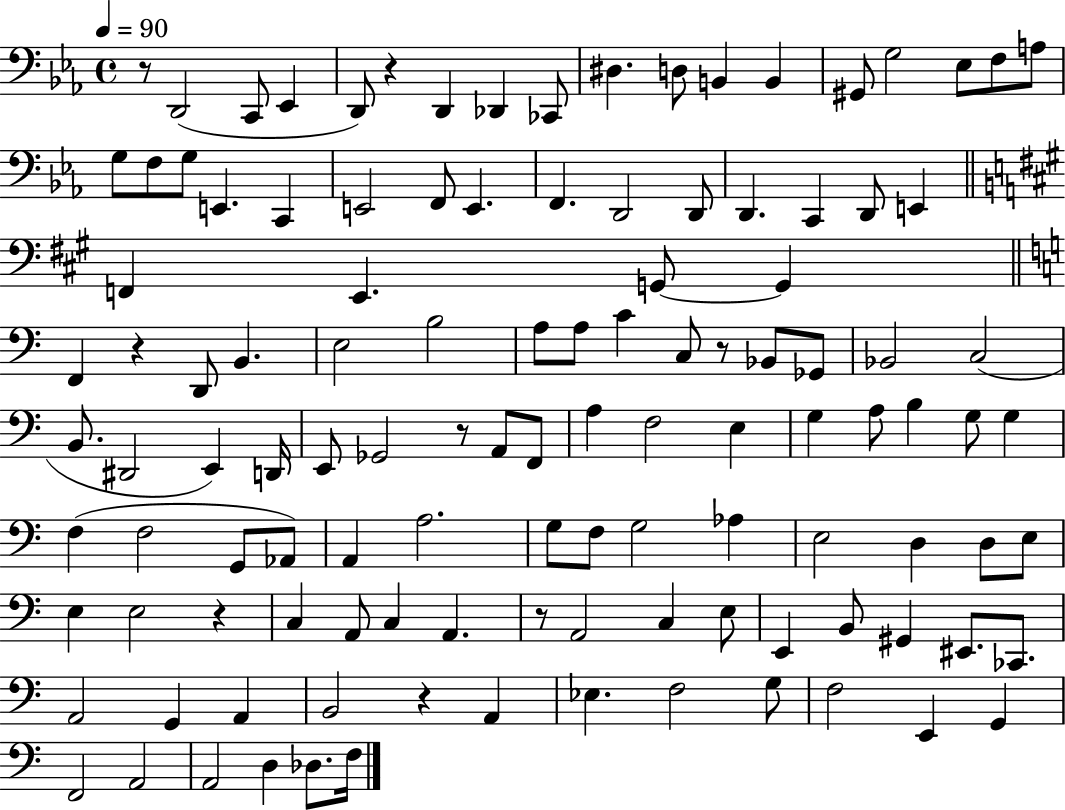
X:1
T:
M:C
L:1/8
Q:1/4=90
K:Eb clef=bass
z (D,,4 C,, E,,2 | D,,) z2 D,,2 _D,,2 _C,, | ^D,3 =D, =B,,2 =B,,2 | ^G,, =G,4 E, F, =A, |
G, F, G, =E,,3 C,,2 | =E,,4 F,, =E,,3 | F,,3 D,,4 D,, | D,,3 C,,2 D,, =E,,2 ||
K:A clef=bass
=F,,2 E,,3 =G,,- =G,,2 ||
K:C clef=bass
F,,2 z2 D,, B,,3 | E,4 B,4 | A, A, C2 C, z _B,, _G,, | _B,,4 (C,4 |
B,,3/2 ^D,,4 E,,2) =D,,/2 | E,, _G,,4 z A,, F,, | A,2 F,4 E,2 | G,2 A, B,2 G, G,2 |
(F,2 F,4 G,, _A,,) | A,,2 A,6 | G, F, G,4 _A,2 | E,4 D,2 D, E, |
E,2 E,4 z2 | C,2 A,, C,2 A,,3 | z A,,4 C,2 E, | E,,2 B,, ^G,,2 ^E,,3/2 _C,,3/2 |
A,,4 G,,2 A,,2 | B,,4 z2 A,,2 | _E,3 F,4 G, | F,4 E,,2 G,,2 |
F,,4 A,,4 | A,,4 D,2 _D,3/2 F,/2 |]